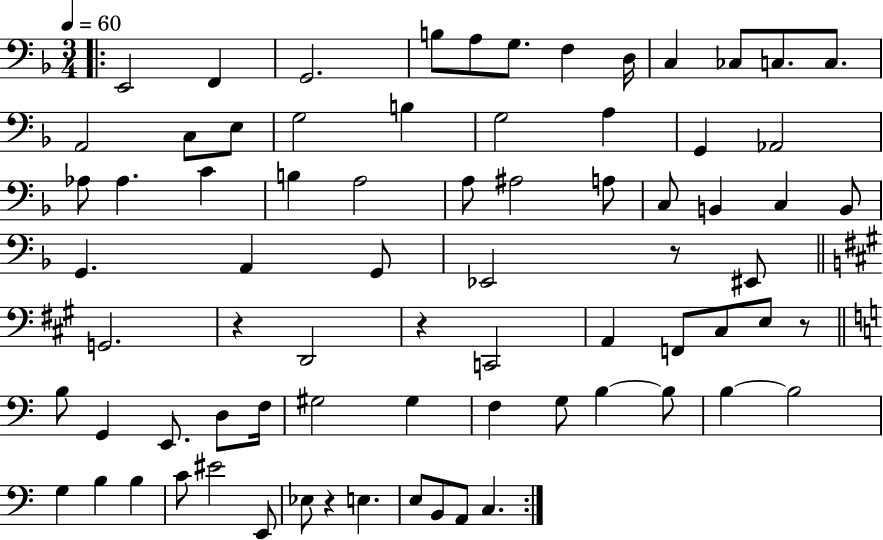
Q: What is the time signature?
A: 3/4